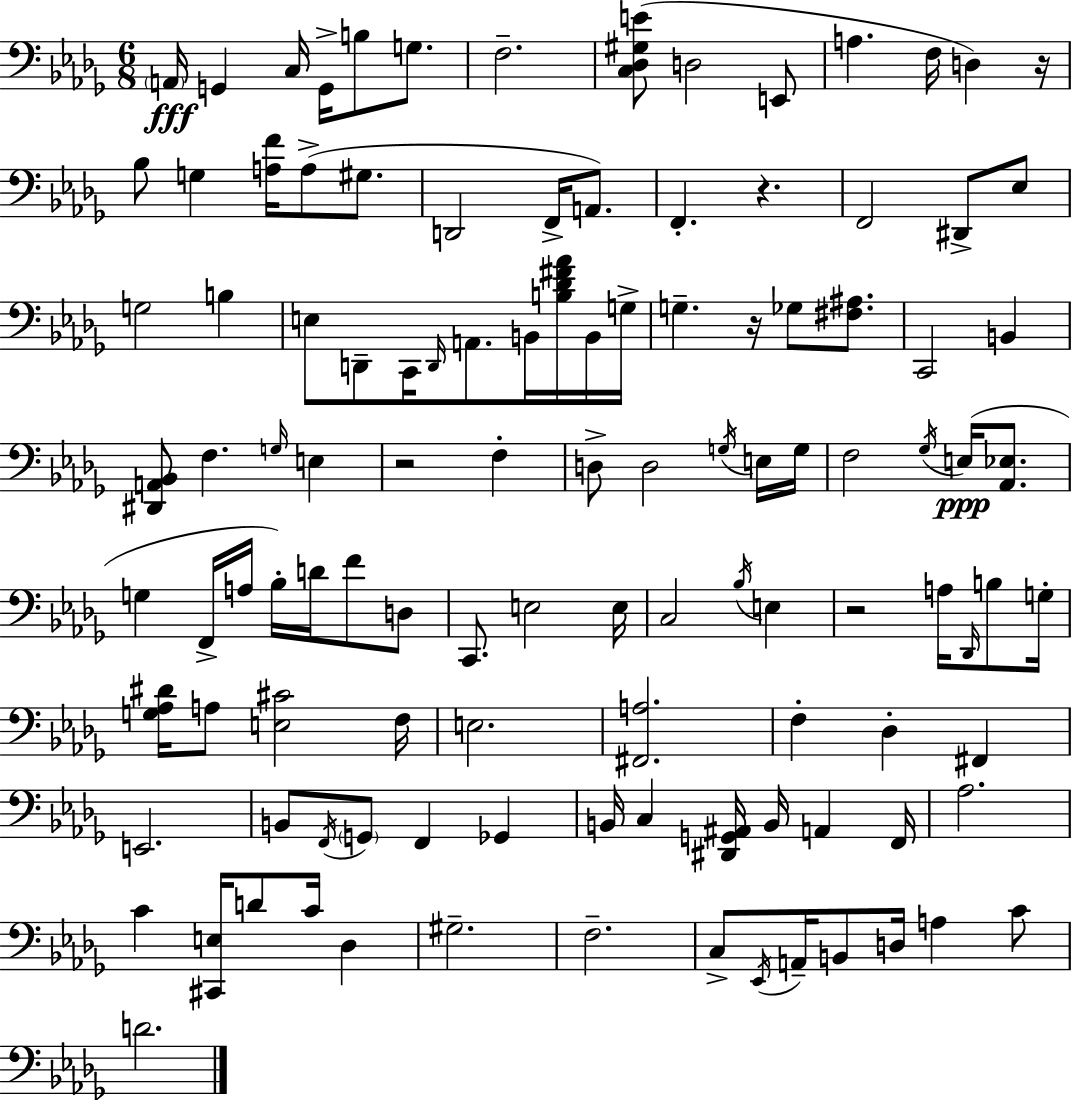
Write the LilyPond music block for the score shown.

{
  \clef bass
  \numericTimeSignature
  \time 6/8
  \key bes \minor
  \parenthesize a,16\fff g,4 c16 g,16-> b8 g8. | f2.-- | <c des gis e'>8( d2 e,8 | a4. f16 d4) r16 | \break bes8 g4 <a f'>16 a8->( gis8. | d,2 f,16-> a,8.) | f,4.-. r4. | f,2 dis,8-> ees8 | \break g2 b4 | e8 d,8-- c,16 \grace { d,16 } a,8. b,16 <b des' fis' aes'>16 b,16 g16-> | g4.-- r16 ges8 <fis ais>8. | c,2 b,4 | \break <dis, a, bes,>8 f4. \grace { g16 } e4 | r2 f4-. | d8-> d2 \acciaccatura { g16 } e16 g16 | f2 \acciaccatura { ges16 } e16(\ppp <aes, ees>8. | \break g4 f,16-> a16 bes16-.) d'16 f'8 d8 | c,8. e2 e16 | c2 \acciaccatura { bes16 } e4 | r2 a16 \grace { des,16 } b8 g16-. | \break <g aes dis'>16 a8 <e cis'>2 f16 | e2. | <fis, a>2. | f4-. des4-. fis,4 | \break e,2. | b,8 \acciaccatura { f,16 } \parenthesize g,8 f,4 ges,4 | b,16 c4 <dis, g, ais,>16 b,16 a,4 f,16 | aes2. | \break c'4 <cis, e>16 d'8 c'16 des4 | gis2.-- | f2.-- | c8-> \acciaccatura { ees,16 } a,16-- b,8 d16 a4 c'8 | \break d'2. | \bar "|."
}